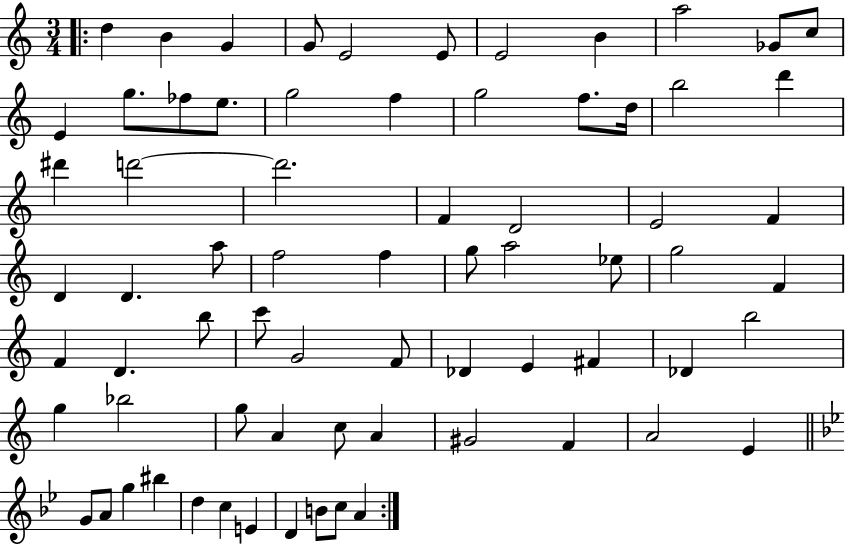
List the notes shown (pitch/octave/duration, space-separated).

D5/q B4/q G4/q G4/e E4/h E4/e E4/h B4/q A5/h Gb4/e C5/e E4/q G5/e. Fb5/e E5/e. G5/h F5/q G5/h F5/e. D5/s B5/h D6/q D#6/q D6/h D6/h. F4/q D4/h E4/h F4/q D4/q D4/q. A5/e F5/h F5/q G5/e A5/h Eb5/e G5/h F4/q F4/q D4/q. B5/e C6/e G4/h F4/e Db4/q E4/q F#4/q Db4/q B5/h G5/q Bb5/h G5/e A4/q C5/e A4/q G#4/h F4/q A4/h E4/q G4/e A4/e G5/q B#5/q D5/q C5/q E4/q D4/q B4/e C5/e A4/q